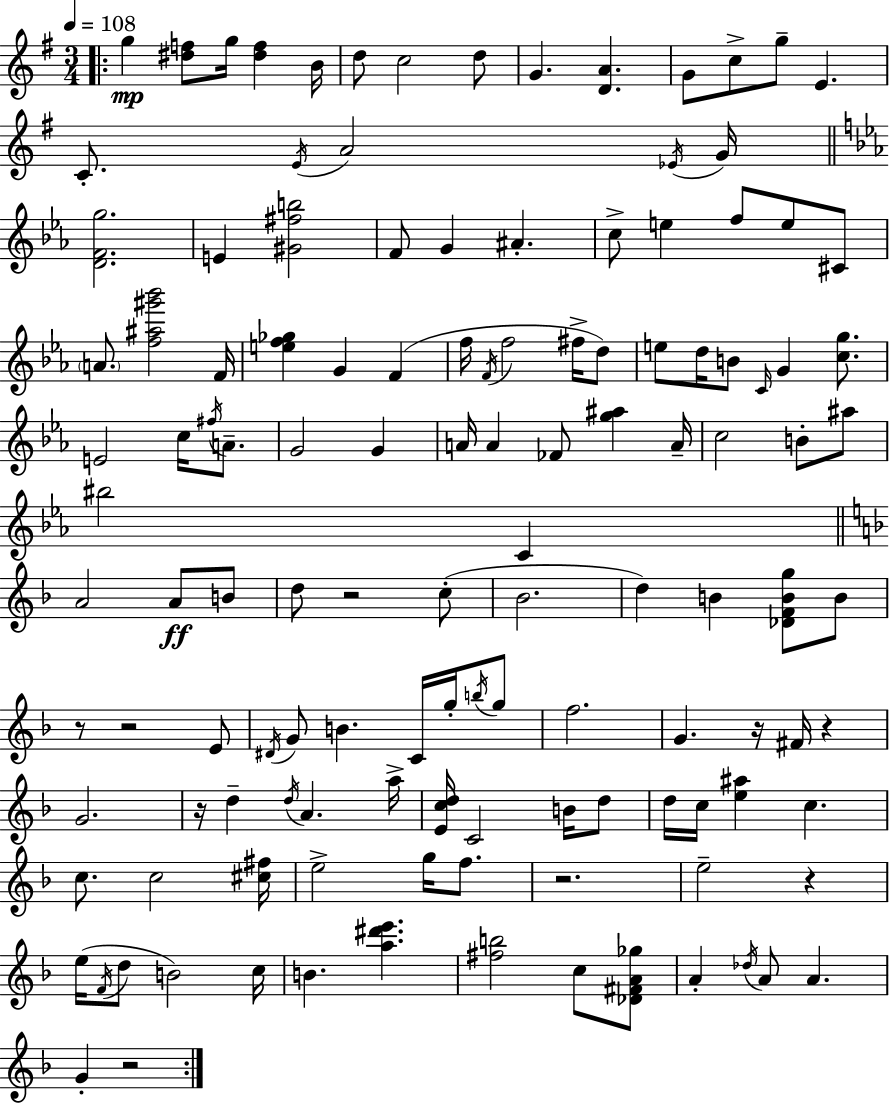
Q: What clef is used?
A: treble